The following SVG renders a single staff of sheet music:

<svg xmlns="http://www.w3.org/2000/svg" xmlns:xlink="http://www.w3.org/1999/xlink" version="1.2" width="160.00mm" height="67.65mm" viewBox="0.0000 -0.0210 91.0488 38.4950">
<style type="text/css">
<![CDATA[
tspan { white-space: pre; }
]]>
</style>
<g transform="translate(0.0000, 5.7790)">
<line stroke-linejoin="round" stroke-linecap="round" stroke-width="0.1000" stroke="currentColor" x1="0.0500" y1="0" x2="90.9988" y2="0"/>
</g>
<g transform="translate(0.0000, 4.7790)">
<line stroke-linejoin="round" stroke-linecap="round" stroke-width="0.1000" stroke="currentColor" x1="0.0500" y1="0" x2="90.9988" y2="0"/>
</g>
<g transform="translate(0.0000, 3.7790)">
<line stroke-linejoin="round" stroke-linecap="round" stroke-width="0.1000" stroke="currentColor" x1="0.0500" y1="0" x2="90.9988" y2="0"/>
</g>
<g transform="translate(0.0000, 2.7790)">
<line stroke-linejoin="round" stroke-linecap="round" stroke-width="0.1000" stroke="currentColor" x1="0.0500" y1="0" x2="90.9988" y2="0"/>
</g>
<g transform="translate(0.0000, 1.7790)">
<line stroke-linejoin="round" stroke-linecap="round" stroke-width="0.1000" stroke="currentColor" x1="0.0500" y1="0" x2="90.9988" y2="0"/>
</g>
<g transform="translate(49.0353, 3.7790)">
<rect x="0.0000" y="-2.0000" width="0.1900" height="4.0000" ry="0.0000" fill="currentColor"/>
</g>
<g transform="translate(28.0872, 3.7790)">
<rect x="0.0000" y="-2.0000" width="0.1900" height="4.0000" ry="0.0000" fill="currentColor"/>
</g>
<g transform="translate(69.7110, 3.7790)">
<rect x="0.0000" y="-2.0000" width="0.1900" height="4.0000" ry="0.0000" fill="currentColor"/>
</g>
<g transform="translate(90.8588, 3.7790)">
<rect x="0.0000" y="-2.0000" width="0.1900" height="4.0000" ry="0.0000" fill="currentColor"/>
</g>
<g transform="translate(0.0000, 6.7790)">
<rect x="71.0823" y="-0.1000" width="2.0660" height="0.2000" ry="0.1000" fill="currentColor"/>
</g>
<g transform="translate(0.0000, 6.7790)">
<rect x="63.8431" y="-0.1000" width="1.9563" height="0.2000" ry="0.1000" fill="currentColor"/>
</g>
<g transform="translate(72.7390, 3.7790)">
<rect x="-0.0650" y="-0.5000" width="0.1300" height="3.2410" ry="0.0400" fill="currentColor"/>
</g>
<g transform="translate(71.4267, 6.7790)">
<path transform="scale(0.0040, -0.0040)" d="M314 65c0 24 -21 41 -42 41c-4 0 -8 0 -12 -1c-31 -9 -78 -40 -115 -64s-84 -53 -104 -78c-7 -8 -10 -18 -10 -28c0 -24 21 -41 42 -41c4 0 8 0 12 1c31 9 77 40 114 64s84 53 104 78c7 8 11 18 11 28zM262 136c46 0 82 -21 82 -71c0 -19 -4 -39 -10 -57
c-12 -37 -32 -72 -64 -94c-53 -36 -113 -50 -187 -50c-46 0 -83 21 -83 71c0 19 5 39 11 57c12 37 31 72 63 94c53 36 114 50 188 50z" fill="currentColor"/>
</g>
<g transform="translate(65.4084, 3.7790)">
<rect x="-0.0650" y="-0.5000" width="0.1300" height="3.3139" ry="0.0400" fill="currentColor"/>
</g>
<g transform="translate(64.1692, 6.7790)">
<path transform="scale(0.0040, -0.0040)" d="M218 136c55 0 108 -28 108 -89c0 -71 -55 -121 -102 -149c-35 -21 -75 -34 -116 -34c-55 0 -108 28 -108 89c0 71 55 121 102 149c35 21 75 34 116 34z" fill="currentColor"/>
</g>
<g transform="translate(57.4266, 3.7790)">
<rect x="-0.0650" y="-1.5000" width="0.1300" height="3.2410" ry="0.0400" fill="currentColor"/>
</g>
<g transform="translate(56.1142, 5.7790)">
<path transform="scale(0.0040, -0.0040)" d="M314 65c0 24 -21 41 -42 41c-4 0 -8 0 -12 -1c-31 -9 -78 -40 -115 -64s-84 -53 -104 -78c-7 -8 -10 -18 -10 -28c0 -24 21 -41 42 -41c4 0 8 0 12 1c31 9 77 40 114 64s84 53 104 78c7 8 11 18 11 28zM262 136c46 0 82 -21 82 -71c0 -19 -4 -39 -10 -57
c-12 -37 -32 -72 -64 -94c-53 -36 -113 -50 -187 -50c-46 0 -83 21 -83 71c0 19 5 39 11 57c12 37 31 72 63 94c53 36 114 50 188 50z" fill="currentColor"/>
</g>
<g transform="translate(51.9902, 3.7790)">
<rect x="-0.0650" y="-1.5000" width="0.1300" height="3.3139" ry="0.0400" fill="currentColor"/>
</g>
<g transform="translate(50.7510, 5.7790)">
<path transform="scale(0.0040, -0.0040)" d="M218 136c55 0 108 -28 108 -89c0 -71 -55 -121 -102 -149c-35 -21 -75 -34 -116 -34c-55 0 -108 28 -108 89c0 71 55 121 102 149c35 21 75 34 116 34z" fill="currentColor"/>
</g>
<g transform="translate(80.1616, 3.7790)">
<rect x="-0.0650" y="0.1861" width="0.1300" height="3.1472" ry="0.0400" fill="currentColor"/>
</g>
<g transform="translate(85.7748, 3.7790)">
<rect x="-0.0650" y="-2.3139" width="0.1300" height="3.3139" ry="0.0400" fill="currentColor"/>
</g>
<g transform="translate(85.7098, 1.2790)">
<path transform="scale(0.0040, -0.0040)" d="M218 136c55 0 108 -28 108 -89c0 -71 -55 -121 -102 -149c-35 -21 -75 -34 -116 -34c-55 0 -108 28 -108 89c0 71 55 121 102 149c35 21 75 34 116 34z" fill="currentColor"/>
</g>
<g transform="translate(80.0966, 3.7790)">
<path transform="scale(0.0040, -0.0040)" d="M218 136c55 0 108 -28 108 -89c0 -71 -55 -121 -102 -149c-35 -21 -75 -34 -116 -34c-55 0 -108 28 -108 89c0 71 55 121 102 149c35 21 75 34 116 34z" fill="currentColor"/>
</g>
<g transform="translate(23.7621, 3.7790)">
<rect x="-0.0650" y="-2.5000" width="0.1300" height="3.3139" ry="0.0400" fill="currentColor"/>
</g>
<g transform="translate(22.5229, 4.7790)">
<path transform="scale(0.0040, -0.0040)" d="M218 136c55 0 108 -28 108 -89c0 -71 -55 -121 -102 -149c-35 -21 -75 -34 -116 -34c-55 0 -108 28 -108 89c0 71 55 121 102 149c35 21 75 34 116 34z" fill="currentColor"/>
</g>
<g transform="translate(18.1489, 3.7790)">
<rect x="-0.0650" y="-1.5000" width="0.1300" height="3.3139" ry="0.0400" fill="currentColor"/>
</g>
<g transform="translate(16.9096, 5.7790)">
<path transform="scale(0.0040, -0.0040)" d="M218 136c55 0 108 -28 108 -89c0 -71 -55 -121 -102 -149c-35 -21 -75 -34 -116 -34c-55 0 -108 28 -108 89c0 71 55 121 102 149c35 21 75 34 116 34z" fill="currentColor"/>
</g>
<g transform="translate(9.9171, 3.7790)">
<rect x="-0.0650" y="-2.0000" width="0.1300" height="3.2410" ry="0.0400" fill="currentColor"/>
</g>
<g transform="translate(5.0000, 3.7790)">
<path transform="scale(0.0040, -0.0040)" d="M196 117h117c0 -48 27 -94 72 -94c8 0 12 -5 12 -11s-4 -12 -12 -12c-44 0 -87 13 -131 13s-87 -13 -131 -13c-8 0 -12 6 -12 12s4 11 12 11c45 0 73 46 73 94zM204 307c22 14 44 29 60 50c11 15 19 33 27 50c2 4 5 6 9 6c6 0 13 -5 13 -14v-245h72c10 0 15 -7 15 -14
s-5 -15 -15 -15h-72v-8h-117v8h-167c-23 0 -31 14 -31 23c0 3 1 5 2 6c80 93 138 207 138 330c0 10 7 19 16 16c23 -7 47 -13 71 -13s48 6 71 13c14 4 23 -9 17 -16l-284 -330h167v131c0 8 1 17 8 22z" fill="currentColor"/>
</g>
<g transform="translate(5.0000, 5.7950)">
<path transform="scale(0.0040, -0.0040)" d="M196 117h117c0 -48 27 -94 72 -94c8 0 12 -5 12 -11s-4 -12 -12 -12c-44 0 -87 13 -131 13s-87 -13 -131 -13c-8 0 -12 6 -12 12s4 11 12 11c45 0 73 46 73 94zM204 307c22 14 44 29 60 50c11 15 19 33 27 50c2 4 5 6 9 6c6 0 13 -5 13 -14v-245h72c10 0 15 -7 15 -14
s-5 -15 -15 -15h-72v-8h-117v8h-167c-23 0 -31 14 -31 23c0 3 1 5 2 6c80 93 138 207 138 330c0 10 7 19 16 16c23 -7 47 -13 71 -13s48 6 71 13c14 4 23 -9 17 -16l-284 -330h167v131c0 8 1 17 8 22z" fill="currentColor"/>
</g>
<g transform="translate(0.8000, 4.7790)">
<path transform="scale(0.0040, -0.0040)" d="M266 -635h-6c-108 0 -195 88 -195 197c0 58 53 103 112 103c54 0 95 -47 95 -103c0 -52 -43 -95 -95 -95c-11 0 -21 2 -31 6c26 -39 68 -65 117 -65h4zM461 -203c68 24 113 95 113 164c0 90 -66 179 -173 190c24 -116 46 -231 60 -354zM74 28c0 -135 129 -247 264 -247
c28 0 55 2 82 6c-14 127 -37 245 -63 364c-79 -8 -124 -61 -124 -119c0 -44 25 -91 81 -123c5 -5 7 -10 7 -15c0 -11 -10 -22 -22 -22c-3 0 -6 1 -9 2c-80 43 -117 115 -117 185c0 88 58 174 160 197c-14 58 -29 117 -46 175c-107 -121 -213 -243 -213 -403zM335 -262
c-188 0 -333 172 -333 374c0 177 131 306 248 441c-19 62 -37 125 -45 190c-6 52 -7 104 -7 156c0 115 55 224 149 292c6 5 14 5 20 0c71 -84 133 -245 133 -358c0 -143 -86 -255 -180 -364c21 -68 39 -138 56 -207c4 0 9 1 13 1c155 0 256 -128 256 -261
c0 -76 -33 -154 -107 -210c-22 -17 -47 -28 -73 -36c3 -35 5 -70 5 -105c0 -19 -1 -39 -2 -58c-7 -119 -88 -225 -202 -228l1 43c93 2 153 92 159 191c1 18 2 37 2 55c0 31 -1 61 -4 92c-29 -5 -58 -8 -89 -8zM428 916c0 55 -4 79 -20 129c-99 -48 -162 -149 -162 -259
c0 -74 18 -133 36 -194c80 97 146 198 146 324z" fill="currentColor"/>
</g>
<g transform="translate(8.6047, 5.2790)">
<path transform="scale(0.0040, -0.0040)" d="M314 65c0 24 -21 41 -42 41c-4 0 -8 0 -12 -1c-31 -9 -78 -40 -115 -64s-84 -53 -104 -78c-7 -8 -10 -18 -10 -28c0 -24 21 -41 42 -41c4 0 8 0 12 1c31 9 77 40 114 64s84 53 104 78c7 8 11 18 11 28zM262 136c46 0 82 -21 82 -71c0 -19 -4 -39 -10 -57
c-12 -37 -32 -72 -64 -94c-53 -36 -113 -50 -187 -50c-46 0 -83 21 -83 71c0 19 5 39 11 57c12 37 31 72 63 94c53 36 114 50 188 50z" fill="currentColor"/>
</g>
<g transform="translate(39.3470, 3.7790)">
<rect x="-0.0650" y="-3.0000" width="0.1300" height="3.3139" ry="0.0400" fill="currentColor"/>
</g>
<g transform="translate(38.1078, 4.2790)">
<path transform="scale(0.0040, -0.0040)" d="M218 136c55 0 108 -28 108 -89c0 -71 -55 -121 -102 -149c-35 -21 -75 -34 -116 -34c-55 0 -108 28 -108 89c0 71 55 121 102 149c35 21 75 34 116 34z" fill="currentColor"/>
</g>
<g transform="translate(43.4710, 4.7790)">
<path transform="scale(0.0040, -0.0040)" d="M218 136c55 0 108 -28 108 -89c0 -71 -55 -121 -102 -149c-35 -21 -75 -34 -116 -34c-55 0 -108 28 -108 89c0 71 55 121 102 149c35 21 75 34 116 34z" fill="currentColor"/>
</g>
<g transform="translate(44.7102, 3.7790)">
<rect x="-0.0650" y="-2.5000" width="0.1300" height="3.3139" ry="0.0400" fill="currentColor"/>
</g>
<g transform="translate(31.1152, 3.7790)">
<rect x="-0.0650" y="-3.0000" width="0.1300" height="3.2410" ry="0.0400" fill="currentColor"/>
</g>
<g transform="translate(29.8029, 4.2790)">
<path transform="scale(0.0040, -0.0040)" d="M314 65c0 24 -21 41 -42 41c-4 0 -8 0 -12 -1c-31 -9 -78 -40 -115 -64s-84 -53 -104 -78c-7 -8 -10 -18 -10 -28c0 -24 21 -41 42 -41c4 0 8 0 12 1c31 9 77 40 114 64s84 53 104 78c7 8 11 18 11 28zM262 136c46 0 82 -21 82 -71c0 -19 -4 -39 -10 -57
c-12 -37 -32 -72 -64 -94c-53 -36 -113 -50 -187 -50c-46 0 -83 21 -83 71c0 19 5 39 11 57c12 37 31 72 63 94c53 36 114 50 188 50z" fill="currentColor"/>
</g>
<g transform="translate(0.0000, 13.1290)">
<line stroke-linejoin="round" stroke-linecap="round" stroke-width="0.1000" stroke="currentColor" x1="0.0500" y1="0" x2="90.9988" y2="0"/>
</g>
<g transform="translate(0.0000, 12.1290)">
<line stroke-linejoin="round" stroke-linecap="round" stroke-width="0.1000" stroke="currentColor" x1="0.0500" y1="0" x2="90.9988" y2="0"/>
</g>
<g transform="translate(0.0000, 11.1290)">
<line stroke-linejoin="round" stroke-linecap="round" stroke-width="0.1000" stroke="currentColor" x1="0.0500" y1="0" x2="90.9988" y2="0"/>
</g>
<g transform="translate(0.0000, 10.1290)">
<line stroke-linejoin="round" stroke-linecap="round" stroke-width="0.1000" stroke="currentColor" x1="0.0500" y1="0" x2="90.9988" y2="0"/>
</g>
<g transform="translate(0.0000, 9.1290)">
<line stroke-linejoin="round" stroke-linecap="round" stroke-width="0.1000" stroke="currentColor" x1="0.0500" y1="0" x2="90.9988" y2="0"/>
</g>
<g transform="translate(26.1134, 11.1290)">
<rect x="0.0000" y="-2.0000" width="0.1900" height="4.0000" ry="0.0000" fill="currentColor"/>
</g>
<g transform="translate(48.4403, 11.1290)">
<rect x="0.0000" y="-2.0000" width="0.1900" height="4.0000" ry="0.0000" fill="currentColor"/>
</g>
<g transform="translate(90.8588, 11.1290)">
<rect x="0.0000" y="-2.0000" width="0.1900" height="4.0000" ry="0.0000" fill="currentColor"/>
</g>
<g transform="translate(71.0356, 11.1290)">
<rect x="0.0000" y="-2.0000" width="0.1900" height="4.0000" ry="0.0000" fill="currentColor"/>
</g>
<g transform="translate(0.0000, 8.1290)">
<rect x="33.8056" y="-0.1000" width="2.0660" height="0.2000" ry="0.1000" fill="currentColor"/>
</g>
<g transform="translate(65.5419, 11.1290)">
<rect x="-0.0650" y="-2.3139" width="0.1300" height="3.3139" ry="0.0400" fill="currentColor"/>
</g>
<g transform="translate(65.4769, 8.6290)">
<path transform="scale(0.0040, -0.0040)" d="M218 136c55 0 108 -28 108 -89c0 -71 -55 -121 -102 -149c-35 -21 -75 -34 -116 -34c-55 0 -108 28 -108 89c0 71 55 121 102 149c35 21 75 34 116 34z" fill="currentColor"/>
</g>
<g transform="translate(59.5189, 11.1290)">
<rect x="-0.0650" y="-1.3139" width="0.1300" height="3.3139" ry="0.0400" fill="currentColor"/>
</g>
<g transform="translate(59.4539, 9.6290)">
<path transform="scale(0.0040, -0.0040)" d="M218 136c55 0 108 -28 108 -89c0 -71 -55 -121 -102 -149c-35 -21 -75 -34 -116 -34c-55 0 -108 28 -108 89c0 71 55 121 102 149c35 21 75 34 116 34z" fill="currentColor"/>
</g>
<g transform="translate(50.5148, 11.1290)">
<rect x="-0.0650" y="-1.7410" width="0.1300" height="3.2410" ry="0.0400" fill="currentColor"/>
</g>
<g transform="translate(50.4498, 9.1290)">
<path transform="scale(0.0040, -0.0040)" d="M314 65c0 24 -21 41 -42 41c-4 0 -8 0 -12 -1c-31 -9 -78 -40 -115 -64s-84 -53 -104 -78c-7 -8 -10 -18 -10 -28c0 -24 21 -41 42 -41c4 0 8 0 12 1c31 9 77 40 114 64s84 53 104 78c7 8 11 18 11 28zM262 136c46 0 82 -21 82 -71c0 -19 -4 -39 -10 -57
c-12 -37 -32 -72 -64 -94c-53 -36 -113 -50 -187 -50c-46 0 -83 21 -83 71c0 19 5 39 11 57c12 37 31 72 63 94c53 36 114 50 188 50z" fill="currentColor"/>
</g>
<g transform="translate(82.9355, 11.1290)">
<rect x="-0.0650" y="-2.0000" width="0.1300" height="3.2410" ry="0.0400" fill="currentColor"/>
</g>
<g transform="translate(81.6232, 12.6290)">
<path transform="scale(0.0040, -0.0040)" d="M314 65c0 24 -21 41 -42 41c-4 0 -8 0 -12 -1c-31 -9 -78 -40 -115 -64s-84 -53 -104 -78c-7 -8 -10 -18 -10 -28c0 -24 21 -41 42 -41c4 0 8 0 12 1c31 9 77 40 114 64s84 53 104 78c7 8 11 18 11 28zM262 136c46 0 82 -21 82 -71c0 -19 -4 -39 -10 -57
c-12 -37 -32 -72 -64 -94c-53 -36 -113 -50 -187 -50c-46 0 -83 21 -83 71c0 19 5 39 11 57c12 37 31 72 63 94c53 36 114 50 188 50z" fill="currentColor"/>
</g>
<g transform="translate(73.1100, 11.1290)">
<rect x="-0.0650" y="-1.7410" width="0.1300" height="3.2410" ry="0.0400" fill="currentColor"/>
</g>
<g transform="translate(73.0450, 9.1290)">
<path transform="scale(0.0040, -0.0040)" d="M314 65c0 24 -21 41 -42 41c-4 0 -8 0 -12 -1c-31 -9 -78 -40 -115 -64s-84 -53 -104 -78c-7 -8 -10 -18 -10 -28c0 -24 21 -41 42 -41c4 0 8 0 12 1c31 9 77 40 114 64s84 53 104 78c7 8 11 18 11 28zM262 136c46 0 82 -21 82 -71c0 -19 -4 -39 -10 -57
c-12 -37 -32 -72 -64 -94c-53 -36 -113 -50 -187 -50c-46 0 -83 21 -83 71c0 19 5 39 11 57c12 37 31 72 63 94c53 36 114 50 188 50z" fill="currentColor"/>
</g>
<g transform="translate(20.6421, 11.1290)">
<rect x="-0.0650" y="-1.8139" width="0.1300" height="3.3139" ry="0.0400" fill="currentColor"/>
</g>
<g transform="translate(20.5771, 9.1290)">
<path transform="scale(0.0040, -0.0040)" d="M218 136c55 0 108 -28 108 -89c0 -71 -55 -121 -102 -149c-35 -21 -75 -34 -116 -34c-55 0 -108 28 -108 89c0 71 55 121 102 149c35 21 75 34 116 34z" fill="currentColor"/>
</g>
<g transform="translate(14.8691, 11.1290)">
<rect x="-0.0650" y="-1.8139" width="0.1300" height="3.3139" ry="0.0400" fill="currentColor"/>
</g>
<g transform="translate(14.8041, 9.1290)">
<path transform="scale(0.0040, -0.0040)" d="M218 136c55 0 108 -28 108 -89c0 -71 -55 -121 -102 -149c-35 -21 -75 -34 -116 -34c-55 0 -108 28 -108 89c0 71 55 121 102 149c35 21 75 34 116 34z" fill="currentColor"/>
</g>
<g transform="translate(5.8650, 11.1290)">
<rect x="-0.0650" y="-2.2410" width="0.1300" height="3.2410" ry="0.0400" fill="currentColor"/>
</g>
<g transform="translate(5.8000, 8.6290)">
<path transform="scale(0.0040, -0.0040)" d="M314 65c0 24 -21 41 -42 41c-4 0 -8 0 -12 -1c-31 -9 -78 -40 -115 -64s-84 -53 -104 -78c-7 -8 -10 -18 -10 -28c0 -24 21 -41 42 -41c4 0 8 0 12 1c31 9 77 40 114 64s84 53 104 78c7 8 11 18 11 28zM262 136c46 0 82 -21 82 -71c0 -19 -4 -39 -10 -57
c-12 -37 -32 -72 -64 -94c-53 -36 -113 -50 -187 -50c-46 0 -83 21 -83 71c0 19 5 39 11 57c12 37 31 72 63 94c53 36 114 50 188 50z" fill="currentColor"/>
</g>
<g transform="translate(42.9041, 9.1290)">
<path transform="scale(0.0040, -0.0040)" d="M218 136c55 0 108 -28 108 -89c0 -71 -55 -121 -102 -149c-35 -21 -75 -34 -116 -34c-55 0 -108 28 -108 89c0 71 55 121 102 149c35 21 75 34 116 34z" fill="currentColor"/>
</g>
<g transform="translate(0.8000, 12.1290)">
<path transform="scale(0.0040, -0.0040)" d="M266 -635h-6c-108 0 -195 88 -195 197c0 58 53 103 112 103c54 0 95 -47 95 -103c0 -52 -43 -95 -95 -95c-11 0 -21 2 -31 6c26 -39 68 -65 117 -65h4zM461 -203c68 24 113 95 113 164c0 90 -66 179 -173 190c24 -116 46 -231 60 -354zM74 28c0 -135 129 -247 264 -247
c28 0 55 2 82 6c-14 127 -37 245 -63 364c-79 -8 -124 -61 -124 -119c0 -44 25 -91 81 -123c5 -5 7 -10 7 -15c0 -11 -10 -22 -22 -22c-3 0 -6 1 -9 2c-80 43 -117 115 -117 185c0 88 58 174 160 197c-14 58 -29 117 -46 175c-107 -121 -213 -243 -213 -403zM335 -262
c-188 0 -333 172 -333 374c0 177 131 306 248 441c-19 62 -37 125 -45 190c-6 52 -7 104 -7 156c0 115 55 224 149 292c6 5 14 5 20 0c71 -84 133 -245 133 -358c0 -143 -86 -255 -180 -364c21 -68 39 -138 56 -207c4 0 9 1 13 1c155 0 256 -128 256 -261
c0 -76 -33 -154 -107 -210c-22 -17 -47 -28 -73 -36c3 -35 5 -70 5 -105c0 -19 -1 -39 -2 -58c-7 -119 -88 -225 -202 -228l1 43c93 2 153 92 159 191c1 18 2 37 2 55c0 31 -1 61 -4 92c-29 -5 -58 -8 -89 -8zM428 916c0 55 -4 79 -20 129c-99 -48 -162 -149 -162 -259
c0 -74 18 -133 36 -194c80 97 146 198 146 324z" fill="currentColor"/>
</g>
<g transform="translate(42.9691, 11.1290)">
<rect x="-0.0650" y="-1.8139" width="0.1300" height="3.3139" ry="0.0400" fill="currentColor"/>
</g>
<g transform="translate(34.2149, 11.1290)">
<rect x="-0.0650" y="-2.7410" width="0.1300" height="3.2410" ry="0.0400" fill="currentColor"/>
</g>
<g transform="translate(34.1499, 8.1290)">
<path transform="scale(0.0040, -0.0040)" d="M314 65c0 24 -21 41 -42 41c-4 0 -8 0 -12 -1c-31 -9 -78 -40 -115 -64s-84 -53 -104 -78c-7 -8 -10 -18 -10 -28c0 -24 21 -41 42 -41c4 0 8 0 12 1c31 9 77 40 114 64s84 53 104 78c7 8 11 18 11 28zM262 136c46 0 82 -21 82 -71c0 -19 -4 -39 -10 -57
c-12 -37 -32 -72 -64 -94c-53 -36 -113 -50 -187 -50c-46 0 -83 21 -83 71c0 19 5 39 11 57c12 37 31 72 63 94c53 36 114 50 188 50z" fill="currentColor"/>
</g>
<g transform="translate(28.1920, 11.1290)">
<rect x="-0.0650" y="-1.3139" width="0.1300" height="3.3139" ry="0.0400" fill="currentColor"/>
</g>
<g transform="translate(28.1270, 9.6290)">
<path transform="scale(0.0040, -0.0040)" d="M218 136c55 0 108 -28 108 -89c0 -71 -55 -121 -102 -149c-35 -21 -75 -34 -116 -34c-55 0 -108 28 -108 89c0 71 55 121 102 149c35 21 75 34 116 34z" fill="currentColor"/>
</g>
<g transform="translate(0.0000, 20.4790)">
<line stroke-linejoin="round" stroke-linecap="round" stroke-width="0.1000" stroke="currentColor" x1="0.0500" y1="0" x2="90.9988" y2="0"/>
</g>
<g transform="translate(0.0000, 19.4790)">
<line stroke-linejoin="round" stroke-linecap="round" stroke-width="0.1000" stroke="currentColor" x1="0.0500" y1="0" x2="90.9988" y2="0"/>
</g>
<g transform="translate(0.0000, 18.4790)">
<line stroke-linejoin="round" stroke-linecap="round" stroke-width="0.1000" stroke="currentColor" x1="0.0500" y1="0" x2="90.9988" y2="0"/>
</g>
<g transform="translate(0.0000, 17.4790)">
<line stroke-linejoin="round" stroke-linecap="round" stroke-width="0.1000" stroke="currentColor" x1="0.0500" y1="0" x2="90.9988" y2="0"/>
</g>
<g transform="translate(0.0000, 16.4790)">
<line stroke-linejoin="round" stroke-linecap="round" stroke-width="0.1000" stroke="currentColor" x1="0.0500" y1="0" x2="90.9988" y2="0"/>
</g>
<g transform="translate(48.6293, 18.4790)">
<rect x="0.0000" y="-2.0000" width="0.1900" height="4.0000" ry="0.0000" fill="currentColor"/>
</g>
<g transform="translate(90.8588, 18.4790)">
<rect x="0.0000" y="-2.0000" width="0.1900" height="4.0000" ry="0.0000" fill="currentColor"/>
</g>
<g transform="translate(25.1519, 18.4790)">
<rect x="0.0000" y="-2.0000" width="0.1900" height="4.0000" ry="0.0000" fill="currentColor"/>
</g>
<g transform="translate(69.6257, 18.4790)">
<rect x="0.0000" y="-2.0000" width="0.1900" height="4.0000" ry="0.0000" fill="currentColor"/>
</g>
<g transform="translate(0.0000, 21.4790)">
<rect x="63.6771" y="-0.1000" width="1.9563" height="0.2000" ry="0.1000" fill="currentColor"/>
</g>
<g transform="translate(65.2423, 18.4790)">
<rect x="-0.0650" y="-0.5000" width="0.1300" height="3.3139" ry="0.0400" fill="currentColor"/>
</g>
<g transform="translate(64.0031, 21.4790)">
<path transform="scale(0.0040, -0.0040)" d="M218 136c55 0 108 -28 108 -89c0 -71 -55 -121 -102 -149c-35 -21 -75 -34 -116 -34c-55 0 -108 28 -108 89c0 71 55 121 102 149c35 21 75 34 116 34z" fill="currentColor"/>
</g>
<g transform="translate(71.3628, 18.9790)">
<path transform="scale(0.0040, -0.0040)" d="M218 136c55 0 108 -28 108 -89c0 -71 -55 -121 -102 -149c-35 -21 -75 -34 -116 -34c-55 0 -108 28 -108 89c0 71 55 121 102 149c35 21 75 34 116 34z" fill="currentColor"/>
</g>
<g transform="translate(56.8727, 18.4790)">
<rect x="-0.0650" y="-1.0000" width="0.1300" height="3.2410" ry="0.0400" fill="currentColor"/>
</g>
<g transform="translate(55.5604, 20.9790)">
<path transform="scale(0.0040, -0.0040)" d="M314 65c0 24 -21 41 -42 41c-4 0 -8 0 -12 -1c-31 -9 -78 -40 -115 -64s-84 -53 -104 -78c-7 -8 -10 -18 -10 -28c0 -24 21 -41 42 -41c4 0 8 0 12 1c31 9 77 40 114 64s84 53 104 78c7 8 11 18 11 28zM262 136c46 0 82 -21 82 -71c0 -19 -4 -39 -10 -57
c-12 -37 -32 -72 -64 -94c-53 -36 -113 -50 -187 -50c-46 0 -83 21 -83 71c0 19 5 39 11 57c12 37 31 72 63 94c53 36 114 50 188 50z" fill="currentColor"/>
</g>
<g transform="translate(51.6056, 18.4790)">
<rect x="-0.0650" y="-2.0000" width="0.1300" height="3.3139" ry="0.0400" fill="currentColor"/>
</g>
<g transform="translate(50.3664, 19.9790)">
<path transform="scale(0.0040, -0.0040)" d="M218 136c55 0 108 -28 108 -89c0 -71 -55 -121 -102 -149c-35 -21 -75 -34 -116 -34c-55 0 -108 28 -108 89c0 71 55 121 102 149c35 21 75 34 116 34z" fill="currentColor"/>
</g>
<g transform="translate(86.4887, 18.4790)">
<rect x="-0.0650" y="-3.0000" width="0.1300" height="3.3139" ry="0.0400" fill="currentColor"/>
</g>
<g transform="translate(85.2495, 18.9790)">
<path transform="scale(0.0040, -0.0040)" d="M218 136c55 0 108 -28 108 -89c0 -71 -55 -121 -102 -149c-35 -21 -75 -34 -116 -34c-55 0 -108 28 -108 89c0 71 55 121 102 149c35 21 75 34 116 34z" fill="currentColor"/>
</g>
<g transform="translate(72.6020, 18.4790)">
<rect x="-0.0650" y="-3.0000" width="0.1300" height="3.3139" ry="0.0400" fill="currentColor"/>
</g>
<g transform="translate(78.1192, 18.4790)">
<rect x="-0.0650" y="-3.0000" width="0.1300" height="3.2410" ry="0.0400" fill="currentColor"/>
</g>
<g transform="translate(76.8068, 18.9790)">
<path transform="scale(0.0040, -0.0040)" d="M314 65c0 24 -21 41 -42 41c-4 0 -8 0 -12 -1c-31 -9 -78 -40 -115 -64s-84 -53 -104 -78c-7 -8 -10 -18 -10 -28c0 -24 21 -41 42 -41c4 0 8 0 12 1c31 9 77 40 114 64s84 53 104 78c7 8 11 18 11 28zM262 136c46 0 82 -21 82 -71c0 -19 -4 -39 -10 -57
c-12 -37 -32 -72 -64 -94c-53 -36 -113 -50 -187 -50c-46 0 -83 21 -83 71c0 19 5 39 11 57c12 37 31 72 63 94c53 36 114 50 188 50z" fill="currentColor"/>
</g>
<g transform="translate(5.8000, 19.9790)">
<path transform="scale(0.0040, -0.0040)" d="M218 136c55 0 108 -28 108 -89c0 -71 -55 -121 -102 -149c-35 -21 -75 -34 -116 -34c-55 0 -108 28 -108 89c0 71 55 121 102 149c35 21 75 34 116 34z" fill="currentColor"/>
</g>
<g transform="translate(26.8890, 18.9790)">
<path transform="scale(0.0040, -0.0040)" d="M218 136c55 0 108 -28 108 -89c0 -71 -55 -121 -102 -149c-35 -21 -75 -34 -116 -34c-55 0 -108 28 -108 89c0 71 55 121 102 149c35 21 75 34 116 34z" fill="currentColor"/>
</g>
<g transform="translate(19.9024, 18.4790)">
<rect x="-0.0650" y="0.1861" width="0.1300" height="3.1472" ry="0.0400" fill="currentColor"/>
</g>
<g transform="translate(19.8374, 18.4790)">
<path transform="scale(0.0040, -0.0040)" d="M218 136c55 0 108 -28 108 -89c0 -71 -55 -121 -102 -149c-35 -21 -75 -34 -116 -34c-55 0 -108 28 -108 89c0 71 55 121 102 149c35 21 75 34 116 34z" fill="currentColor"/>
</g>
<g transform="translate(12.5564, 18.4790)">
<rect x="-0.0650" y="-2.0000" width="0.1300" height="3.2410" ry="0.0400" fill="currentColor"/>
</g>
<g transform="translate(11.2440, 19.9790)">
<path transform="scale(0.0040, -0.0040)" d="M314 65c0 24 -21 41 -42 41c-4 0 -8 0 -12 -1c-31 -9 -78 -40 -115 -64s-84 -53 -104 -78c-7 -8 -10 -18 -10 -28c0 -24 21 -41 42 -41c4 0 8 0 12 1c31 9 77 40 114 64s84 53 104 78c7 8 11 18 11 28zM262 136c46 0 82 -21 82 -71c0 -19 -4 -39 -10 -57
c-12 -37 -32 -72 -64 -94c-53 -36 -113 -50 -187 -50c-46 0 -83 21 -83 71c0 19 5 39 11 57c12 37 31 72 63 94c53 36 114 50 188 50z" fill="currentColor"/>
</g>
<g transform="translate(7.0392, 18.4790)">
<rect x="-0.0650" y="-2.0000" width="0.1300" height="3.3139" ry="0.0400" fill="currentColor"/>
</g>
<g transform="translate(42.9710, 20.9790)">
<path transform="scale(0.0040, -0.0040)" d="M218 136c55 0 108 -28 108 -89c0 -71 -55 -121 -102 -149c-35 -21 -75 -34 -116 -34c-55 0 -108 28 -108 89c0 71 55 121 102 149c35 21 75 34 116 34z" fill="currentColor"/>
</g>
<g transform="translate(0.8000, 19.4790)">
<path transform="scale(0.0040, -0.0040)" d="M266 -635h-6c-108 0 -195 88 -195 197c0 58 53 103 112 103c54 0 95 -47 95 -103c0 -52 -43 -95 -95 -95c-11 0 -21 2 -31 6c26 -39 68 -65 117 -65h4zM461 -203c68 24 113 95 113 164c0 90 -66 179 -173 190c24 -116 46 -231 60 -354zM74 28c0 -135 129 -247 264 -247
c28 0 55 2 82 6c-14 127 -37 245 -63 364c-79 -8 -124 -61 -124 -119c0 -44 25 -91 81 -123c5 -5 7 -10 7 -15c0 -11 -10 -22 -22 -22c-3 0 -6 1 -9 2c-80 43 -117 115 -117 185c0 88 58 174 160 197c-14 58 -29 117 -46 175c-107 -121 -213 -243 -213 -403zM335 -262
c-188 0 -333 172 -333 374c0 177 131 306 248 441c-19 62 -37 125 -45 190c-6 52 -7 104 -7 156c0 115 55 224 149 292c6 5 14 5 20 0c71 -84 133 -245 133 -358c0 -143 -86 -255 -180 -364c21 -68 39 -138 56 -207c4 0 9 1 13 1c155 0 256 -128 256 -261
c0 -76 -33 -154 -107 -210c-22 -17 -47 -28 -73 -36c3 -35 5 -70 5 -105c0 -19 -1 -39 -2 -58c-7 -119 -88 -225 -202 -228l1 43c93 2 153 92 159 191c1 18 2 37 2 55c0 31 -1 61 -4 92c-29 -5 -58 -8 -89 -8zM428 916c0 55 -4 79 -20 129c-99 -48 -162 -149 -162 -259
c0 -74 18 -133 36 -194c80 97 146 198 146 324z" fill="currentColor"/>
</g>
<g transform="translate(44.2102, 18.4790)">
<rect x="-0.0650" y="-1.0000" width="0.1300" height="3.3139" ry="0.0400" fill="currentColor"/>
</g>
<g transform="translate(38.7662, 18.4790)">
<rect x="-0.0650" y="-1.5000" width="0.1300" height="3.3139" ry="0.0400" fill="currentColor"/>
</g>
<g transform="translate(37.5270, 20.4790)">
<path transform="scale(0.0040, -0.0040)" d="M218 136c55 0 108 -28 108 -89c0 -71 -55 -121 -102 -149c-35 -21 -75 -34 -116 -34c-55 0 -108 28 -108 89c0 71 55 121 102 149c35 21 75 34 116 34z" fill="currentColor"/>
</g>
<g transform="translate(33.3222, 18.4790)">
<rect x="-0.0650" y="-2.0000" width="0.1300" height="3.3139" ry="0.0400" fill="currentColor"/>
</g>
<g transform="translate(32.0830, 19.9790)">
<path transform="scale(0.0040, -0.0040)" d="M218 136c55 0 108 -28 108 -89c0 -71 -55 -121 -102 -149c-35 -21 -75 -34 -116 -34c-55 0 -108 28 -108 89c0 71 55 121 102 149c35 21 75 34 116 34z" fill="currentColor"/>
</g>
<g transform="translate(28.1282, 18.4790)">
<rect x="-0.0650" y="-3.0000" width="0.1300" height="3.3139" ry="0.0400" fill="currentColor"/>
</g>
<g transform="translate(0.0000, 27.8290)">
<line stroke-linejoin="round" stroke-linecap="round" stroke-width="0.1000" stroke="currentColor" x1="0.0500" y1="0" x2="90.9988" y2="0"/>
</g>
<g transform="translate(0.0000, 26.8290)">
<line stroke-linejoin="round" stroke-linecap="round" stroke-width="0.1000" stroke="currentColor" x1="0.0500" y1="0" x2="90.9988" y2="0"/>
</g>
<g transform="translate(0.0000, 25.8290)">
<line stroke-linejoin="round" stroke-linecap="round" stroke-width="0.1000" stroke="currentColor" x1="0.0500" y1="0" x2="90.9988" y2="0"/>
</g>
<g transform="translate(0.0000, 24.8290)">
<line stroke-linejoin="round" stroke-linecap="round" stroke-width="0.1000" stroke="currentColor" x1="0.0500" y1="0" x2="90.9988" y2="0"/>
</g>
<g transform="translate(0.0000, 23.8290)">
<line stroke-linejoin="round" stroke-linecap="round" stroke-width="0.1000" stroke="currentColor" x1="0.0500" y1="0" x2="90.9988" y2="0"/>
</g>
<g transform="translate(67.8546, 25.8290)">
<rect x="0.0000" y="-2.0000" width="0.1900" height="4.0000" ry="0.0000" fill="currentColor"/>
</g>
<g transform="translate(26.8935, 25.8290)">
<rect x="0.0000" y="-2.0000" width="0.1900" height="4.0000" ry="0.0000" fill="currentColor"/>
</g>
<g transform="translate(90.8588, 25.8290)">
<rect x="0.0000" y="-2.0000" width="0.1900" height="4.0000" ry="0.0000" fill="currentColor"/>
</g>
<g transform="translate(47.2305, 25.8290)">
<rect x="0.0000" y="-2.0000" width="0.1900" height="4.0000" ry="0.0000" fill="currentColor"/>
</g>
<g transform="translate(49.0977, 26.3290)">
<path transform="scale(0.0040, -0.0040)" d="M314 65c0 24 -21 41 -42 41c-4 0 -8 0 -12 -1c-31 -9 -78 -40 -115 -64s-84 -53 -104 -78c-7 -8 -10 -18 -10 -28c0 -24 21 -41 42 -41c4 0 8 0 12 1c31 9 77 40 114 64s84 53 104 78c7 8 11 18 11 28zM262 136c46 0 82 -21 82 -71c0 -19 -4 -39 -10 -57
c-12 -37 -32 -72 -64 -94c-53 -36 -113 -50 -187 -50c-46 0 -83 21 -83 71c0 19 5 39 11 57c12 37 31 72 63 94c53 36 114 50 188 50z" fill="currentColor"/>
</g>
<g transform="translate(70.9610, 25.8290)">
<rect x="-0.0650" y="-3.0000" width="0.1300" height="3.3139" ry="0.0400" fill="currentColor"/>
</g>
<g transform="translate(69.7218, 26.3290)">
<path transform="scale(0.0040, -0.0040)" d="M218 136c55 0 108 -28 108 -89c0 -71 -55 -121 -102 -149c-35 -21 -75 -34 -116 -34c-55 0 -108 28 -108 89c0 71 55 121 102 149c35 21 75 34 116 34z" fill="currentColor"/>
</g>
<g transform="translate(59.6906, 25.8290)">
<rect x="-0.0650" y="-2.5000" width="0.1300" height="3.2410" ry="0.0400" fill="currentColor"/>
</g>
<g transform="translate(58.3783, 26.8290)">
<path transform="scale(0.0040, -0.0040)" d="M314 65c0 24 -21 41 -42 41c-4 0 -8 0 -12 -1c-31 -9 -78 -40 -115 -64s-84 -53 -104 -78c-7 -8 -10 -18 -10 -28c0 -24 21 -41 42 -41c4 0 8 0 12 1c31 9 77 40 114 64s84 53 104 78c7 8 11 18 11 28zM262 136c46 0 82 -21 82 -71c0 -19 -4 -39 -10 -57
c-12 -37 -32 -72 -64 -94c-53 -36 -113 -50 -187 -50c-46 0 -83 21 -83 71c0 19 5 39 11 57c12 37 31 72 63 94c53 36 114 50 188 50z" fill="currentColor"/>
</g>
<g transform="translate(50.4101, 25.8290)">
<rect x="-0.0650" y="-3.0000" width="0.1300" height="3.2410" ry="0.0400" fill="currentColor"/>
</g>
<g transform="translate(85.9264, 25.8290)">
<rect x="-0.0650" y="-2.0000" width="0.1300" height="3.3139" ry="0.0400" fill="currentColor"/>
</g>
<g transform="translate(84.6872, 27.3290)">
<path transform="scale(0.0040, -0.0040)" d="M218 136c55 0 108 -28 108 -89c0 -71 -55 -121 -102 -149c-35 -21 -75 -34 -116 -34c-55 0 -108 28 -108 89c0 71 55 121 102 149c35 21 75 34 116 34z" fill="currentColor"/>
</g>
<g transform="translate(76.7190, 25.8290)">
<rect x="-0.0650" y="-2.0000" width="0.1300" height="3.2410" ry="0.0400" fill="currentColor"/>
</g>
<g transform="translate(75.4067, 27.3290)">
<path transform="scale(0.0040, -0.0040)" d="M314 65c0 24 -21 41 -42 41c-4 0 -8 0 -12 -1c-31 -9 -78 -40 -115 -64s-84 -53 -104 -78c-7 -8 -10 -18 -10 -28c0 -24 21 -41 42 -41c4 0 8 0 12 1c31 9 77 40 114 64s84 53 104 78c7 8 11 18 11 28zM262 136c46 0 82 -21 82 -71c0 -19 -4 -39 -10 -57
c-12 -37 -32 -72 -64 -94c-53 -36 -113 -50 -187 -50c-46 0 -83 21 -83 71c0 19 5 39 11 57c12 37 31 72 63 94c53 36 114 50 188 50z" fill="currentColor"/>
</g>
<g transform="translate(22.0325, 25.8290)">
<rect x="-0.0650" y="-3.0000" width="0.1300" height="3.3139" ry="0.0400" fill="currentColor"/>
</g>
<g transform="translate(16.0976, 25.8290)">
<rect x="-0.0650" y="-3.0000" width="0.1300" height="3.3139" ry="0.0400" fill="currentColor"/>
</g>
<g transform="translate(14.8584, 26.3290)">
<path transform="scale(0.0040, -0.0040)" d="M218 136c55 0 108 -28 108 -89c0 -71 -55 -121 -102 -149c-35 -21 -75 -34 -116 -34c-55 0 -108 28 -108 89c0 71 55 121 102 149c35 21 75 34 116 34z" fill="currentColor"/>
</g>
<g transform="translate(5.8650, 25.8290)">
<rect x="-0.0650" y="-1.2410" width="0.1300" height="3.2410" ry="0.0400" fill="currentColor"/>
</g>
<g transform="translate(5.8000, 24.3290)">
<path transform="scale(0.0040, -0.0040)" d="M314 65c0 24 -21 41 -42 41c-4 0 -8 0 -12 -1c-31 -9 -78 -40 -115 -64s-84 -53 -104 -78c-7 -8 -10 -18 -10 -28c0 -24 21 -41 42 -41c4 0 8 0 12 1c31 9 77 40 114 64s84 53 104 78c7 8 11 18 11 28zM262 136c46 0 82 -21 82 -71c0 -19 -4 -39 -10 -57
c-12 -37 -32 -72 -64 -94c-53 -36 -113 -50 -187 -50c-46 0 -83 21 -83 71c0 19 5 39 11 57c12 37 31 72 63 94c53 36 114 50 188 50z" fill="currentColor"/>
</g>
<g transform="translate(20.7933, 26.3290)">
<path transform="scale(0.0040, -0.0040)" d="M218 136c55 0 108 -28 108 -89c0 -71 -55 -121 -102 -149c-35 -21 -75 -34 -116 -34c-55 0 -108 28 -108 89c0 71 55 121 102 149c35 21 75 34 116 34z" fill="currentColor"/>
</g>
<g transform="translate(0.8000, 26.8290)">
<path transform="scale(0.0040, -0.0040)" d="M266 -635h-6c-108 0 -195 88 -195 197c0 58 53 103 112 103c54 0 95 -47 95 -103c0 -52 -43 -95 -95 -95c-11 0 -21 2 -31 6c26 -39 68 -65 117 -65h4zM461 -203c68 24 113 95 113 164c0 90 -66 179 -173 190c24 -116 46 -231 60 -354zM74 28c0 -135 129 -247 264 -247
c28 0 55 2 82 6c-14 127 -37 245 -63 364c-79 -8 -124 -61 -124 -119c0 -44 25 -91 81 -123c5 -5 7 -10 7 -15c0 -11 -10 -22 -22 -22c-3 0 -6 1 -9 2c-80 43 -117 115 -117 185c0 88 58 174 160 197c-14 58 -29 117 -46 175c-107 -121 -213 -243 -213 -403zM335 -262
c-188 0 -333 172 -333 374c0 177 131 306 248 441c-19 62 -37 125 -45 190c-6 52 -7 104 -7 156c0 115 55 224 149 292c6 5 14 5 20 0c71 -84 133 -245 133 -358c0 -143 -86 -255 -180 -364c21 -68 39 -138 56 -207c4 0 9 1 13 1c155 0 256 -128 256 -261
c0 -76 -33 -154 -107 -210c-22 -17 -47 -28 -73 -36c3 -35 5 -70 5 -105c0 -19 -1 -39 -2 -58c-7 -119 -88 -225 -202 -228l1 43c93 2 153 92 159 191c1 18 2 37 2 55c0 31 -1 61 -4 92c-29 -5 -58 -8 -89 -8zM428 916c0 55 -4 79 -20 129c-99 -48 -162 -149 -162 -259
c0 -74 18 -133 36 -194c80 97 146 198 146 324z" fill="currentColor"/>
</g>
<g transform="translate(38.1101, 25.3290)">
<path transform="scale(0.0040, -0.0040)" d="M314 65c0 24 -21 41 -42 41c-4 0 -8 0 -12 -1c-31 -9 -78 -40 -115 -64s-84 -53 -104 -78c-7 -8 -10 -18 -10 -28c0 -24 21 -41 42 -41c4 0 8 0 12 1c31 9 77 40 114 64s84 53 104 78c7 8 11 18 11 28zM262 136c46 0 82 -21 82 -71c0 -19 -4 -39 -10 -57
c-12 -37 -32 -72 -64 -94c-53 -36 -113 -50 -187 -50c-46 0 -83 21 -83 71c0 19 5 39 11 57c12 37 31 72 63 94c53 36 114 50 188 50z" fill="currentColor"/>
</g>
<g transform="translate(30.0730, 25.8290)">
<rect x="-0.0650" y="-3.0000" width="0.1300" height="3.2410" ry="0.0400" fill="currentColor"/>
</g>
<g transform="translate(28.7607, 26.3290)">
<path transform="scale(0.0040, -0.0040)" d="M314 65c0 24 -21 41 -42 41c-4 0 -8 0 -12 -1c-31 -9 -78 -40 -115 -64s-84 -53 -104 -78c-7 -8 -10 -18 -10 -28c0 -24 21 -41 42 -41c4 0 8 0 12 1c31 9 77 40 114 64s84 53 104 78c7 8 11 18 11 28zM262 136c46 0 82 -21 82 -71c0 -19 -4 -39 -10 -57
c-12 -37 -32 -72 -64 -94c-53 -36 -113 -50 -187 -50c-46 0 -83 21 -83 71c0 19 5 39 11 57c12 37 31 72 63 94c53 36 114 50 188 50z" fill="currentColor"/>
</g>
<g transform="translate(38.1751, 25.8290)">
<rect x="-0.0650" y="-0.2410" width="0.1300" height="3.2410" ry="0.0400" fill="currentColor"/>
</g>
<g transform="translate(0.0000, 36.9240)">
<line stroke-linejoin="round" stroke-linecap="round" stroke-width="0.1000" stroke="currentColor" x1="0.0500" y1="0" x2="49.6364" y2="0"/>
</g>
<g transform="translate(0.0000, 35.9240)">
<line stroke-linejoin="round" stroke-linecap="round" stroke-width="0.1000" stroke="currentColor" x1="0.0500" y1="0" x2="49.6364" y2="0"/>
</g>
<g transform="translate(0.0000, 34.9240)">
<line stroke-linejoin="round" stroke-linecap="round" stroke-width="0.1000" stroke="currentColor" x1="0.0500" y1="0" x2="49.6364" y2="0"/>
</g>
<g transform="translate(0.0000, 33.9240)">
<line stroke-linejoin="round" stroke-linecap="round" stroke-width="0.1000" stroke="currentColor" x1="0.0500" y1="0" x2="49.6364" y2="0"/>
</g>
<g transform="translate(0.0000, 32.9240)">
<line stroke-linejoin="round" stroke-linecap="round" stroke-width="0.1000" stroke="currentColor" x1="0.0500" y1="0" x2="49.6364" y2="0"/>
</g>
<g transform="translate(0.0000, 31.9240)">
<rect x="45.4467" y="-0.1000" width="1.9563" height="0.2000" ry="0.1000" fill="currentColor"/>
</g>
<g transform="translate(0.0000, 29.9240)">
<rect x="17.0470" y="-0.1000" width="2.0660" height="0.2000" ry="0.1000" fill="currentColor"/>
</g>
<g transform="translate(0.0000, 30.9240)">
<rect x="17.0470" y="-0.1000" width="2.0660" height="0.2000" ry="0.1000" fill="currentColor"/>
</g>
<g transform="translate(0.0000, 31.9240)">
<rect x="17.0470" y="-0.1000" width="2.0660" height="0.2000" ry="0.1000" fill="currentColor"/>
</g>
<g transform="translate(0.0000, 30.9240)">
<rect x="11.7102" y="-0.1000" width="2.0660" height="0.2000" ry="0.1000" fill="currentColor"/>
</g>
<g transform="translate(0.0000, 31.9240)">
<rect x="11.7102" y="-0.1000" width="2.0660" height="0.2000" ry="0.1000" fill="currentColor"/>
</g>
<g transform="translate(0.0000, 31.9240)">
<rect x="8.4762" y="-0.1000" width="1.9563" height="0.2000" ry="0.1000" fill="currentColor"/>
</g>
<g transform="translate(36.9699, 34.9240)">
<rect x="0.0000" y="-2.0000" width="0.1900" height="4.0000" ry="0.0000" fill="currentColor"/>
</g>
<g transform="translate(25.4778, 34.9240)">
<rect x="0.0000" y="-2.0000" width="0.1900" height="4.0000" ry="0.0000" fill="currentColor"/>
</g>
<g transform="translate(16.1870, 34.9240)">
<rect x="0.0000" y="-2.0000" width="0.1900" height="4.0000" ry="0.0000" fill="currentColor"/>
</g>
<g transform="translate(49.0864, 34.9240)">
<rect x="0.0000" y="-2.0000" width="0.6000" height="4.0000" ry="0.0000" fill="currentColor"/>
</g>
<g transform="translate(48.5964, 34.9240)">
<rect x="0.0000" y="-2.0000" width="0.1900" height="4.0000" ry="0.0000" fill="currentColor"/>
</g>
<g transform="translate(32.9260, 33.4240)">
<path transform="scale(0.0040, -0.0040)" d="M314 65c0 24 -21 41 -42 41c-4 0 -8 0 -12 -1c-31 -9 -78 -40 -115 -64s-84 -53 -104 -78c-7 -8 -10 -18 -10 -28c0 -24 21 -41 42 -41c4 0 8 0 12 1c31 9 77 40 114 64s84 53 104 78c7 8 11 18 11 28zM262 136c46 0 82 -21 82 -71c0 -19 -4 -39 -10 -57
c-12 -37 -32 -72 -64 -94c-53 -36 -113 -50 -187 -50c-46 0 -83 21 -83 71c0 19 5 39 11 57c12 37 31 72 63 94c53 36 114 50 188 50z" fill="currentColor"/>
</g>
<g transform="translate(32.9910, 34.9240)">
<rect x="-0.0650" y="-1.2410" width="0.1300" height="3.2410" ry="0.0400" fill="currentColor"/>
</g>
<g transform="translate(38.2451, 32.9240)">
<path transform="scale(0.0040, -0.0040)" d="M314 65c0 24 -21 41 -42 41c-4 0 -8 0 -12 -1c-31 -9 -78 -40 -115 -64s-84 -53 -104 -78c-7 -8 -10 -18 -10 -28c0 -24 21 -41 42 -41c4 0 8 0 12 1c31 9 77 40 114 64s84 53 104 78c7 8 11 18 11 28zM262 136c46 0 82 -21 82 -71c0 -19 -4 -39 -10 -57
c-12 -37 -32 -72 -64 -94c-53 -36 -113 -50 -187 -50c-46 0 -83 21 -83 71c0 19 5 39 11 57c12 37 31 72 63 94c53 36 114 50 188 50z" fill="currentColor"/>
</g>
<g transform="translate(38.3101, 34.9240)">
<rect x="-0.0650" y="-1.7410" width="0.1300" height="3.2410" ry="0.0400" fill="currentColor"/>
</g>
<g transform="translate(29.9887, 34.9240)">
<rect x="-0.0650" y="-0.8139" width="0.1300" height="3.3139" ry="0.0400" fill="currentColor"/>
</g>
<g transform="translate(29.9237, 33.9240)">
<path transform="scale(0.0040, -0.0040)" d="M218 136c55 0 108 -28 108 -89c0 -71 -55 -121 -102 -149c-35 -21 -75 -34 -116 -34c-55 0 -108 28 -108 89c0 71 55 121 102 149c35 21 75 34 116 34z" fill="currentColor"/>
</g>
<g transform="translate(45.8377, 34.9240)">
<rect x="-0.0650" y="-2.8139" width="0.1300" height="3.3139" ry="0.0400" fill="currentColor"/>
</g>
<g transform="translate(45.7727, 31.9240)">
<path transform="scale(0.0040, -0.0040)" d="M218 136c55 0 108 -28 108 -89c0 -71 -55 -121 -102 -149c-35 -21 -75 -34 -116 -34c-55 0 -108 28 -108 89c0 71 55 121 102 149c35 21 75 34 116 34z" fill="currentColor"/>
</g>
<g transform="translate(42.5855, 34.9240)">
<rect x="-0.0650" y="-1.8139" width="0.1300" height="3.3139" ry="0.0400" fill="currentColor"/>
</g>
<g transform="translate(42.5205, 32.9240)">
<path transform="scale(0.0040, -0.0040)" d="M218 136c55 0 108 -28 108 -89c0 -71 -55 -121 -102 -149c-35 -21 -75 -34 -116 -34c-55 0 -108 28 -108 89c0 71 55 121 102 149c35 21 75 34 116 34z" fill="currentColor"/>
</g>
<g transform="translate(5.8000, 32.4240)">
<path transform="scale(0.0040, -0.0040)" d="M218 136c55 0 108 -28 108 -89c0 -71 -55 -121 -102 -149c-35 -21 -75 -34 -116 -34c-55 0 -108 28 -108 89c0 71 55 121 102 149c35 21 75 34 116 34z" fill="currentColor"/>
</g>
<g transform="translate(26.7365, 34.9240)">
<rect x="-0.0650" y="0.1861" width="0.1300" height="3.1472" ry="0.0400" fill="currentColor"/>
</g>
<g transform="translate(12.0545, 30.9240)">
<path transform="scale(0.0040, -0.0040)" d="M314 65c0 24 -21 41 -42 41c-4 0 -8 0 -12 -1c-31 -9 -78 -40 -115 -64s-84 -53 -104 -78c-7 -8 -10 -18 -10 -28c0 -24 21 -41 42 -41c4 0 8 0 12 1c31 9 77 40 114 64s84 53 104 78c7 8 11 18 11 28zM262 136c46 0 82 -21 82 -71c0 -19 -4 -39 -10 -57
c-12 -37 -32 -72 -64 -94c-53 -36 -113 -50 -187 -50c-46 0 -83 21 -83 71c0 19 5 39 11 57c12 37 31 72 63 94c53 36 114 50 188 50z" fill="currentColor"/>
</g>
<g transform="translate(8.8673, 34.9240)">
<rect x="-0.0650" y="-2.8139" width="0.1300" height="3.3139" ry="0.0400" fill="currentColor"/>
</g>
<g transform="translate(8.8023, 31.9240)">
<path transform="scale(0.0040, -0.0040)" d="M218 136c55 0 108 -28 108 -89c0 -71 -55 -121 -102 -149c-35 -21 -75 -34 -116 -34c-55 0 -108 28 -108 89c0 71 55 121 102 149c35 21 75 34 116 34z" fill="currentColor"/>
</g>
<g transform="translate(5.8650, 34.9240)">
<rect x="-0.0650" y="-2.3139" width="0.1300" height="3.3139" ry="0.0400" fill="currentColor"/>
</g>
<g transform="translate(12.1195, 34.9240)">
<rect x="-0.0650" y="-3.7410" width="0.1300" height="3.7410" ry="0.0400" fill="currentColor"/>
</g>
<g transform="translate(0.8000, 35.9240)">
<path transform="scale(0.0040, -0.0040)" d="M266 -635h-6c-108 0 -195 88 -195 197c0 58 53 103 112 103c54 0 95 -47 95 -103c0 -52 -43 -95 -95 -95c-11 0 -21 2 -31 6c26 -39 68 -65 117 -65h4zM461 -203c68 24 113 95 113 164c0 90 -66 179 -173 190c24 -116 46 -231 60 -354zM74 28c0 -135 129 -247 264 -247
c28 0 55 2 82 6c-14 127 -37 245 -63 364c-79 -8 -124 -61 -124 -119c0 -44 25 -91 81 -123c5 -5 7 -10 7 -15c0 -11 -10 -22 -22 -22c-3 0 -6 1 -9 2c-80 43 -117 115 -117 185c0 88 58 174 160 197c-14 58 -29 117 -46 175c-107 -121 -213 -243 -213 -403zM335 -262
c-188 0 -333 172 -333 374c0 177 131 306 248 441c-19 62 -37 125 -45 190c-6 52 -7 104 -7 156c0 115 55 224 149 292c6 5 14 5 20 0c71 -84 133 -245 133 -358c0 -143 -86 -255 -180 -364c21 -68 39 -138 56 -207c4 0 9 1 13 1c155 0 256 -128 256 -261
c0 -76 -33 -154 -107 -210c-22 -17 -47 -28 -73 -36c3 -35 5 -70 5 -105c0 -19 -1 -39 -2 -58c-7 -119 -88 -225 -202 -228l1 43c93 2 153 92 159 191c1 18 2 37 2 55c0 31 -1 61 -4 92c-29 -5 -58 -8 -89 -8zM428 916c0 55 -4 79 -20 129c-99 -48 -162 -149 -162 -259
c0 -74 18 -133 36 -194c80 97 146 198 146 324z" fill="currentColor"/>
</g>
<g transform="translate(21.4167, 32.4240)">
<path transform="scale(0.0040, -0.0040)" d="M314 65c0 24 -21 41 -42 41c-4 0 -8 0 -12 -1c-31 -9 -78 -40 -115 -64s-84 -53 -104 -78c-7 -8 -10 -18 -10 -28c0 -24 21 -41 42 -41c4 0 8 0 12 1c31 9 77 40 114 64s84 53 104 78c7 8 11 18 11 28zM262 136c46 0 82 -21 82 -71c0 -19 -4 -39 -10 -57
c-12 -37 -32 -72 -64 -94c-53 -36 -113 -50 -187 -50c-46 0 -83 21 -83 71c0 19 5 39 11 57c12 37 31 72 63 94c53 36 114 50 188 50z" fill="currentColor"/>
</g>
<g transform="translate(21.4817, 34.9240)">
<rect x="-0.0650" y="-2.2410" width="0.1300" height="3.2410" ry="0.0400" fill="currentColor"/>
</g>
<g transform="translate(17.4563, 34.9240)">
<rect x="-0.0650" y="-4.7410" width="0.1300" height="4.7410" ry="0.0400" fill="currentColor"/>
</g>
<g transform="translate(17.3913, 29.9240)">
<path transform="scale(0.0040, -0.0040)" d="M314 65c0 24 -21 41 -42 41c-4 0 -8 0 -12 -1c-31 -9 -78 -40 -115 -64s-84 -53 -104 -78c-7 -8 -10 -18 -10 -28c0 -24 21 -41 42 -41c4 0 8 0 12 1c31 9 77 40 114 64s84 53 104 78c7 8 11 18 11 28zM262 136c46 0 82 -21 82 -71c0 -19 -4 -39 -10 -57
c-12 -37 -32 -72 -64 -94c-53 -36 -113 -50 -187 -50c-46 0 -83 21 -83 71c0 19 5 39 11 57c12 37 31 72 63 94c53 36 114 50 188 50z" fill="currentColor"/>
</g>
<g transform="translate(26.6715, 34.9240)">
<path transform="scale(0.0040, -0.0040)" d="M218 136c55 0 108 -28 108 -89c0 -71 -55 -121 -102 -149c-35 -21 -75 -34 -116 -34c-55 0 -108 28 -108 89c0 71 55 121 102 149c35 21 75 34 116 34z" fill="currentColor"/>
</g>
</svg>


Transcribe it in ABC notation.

X:1
T:
M:4/4
L:1/8
K:C
F4 E2 G2 | A4 A2 G2 | E2 E4 C2 | C4 B2 g2 |
g4 f2 f2 | e2 a4 f2 | f4 e2 g2 | f4 F4 |
F2 F4 B2 | A2 F2 E2 D2 | F2 D4 C2 | A2 A4 A2 |
e4 A2 A2 | A4 c4 | A4 G4 | A2 F4 F2 |
g2 a2 c'4 | e'4 g4 | B2 d2 e4 | f4 f2 a2 |]